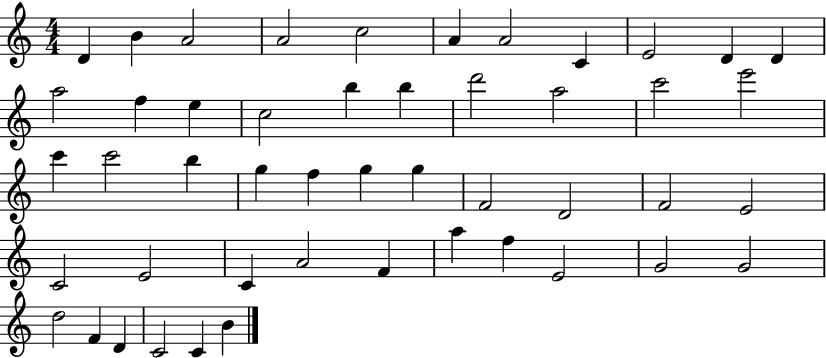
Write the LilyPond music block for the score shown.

{
  \clef treble
  \numericTimeSignature
  \time 4/4
  \key c \major
  d'4 b'4 a'2 | a'2 c''2 | a'4 a'2 c'4 | e'2 d'4 d'4 | \break a''2 f''4 e''4 | c''2 b''4 b''4 | d'''2 a''2 | c'''2 e'''2 | \break c'''4 c'''2 b''4 | g''4 f''4 g''4 g''4 | f'2 d'2 | f'2 e'2 | \break c'2 e'2 | c'4 a'2 f'4 | a''4 f''4 e'2 | g'2 g'2 | \break d''2 f'4 d'4 | c'2 c'4 b'4 | \bar "|."
}